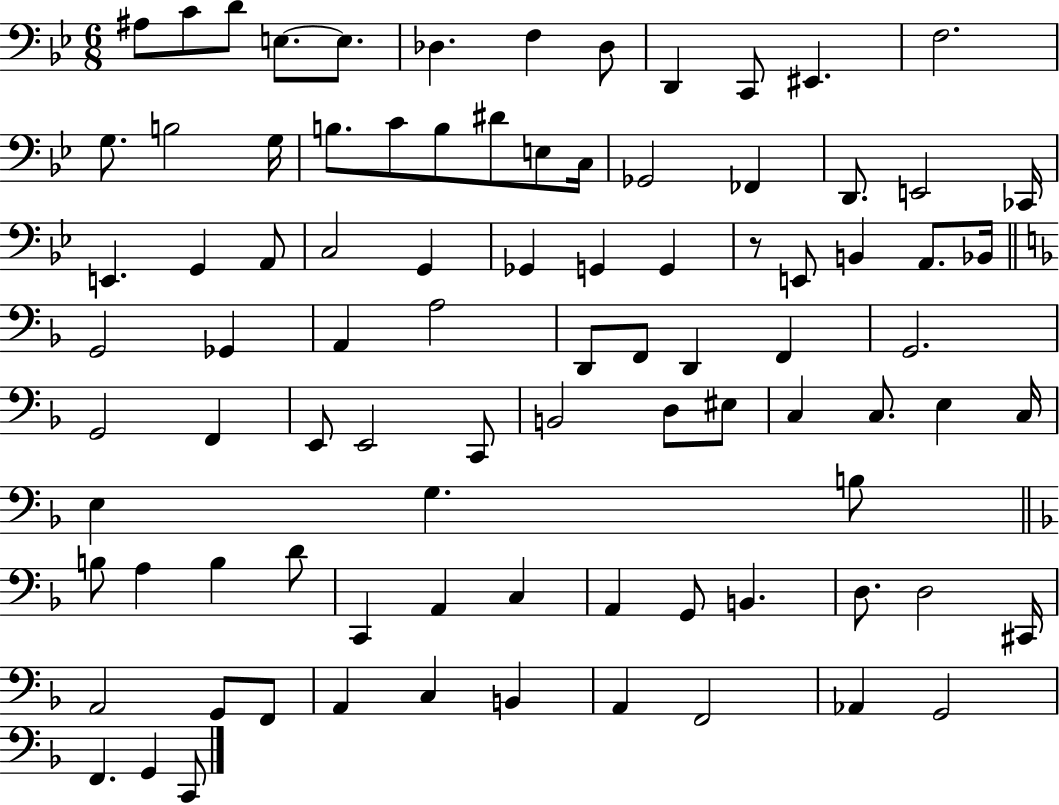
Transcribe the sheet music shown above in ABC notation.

X:1
T:
M:6/8
L:1/8
K:Bb clef=bass
^A, C D =E,3/2- =E,3/2 | _D,3 F,2 _D, | D,,2 C,, ^E,,3 | F,6 |
G,3/2 =B,4 G,/2 | =B,3/2 C =B, ^D =E, C,/2 | _G,,4 _F,,2 | D,,3/2 =E,,4 _C,,/2 |
=E,,3 G,,2 A,, | C,4 G,,2 | _G,,2 =G,,2 =G,,2 | z =E,, =B,,2 A,,3/2 _B,,/2 ||
K:F clef=bass
G,,4 _G,,2 | A,,2 A,4 | D,, F,, D,,2 F,,2 | G,,6 |
G,,4 F,,2 | E,, E,,4 C,, | =B,,4 D, ^E, | C,2 C,3/2 E,2 C,/2 |
E,2 G,3 =B, ||
K:Dm clef=bass
=B, A,2 =B,2 D | C,,2 A,,2 C,2 | A,,2 G,, =B,,3 | D,3/2 D,4 ^C,,/2 |
A,,4 G,, F,, | A,,2 C,2 =B,,2 | A,,2 F,,4 | _A,,2 G,,4 |
F,,3 G,,2 C,, |]